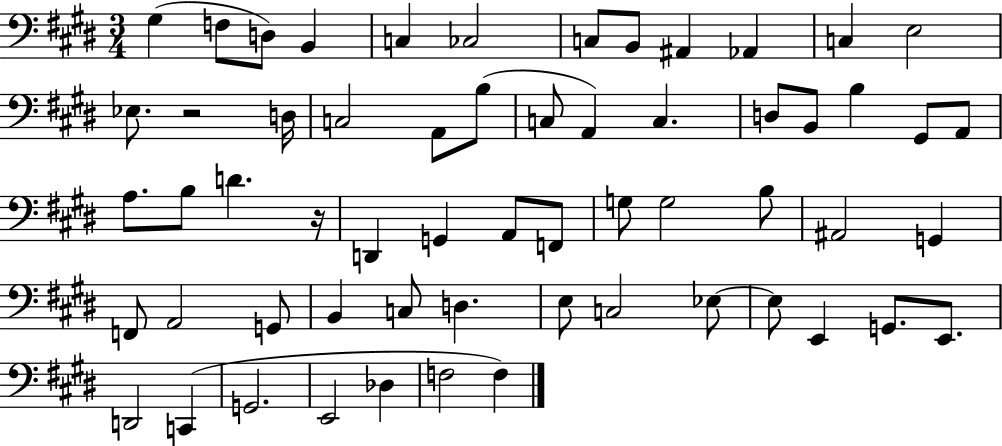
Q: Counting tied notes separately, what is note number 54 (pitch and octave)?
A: E2